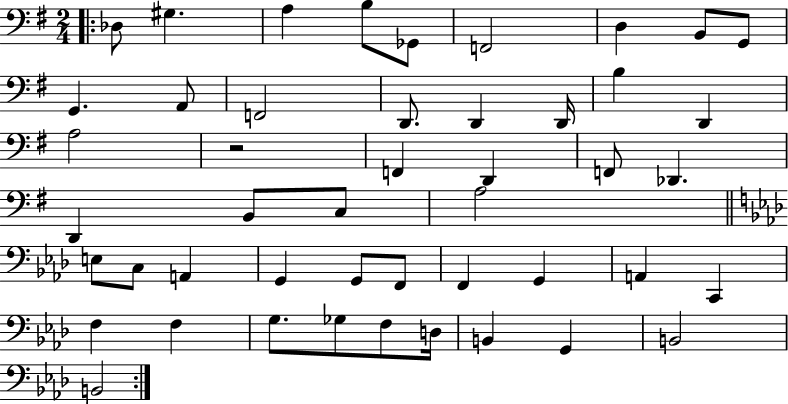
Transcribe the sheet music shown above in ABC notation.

X:1
T:
M:2/4
L:1/8
K:G clef=bass
|: _D, ^G,3 | A,2 B, _G,, | =F,,4 | D,2 B,, G,, |
G,,3 A,, | =F,,4 | D,,3/2 D,,2 D,,/2 | B,2 D,,2 |
A,4 | z4 | =F,,2 D,,2 | =F,, _D,,3 |
D,,2 B,, C, | A,4 ||
K:Ab clef=bass
=E, C, =A,,2 | G,,2 G,, F,, | F,,2 G,,2 | =A,,2 C,,2 |
F,2 F,2 | G,3/2 _G, F, =D,/2 | =B,,2 G,,2 | =B,,4 |
=B,,4 :|